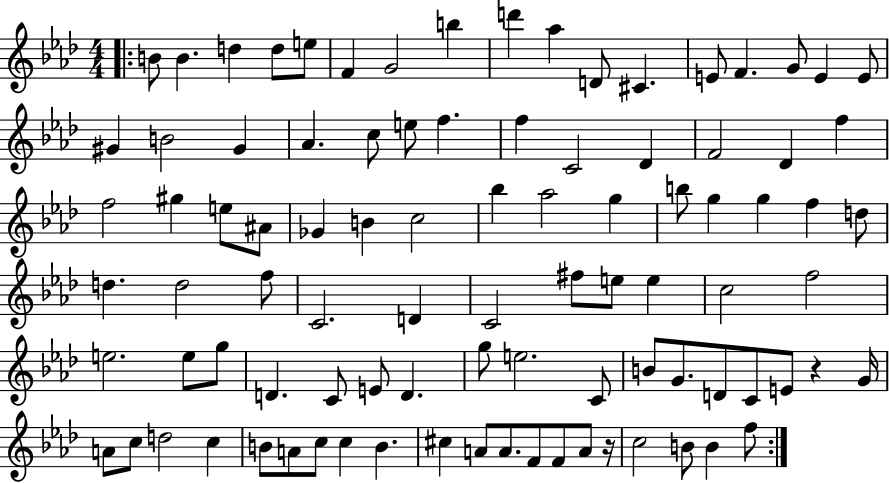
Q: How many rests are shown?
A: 2